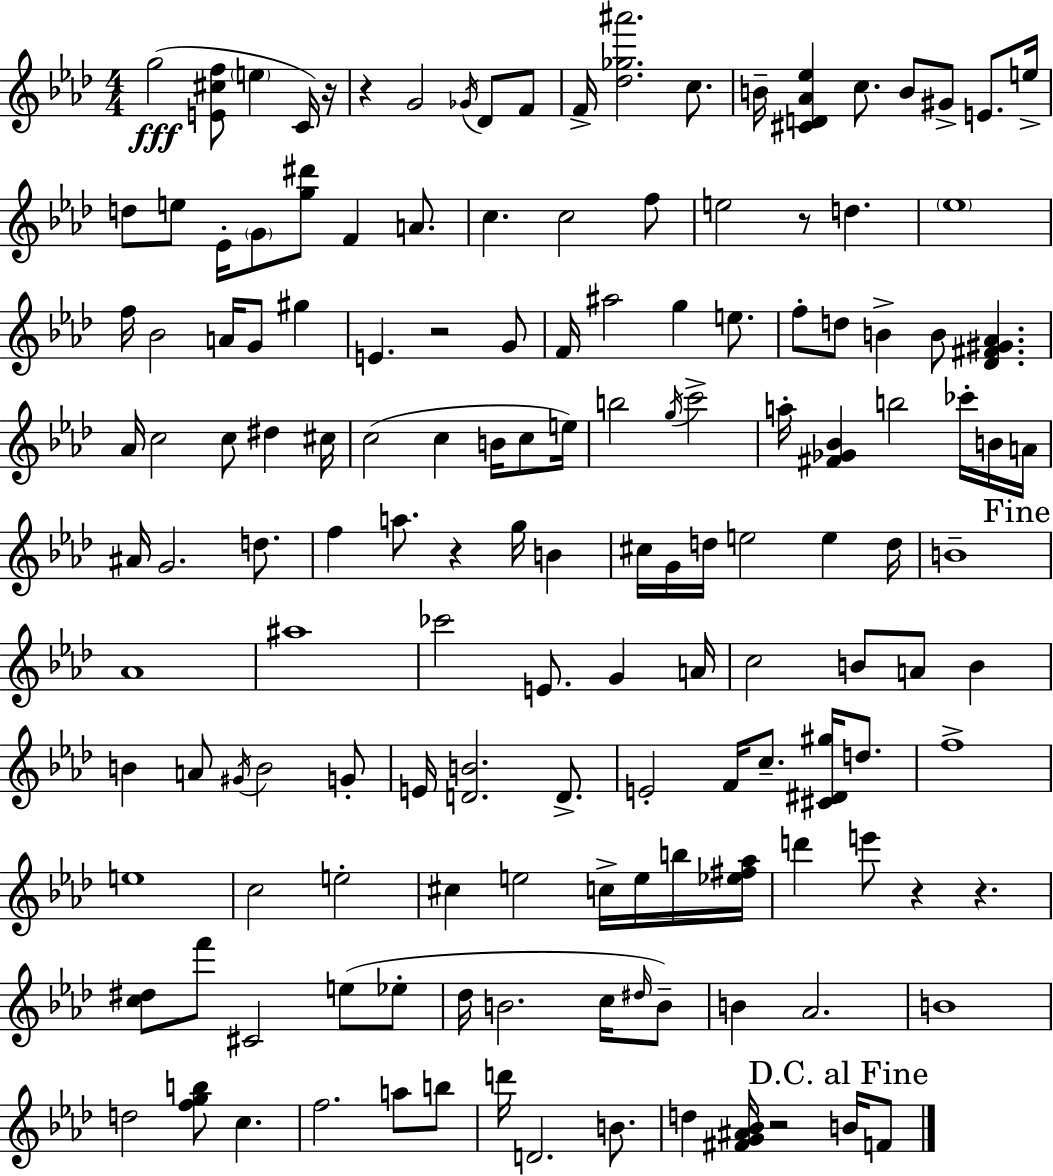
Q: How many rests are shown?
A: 8